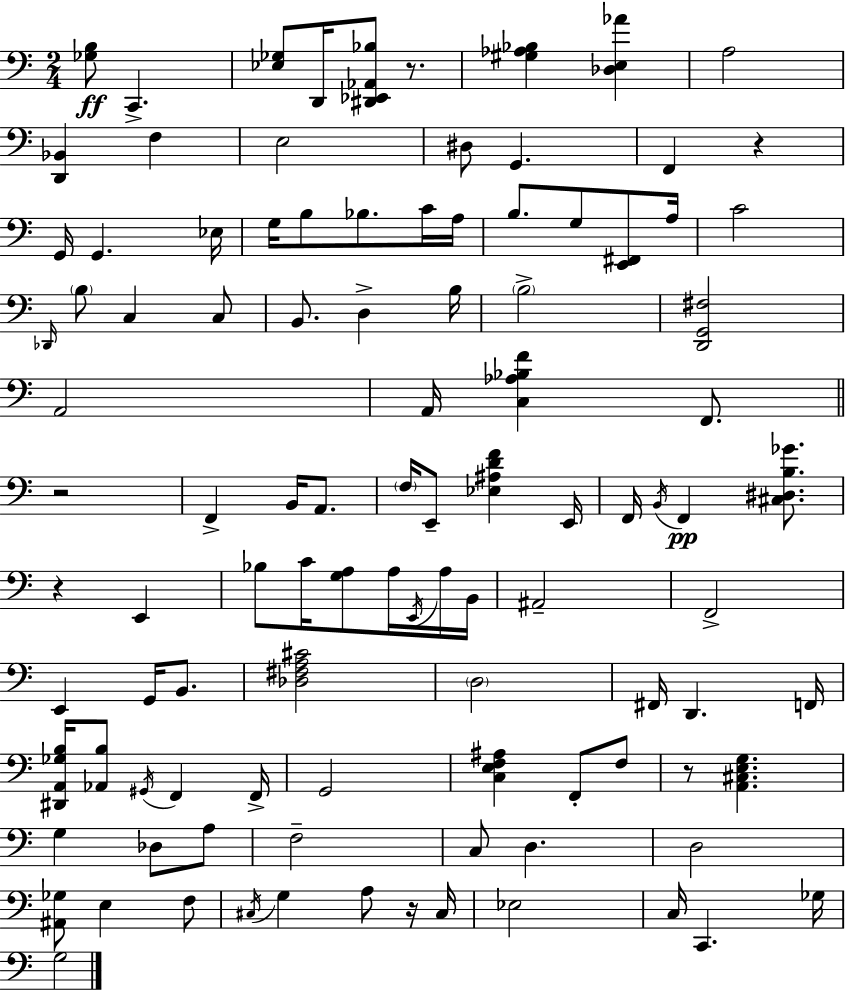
{
  \clef bass
  \numericTimeSignature
  \time 2/4
  \key a \minor
  <ges b>8\ff c,4.-> | <ees ges>8 d,16 <dis, ees, aes, bes>8 r8. | <gis aes bes>4 <des e aes'>4 | a2 | \break <d, bes,>4 f4 | e2 | dis8 g,4. | f,4 r4 | \break g,16 g,4. ees16 | g16 b8 bes8. c'16 a16 | b8. g8 <e, fis,>8 a16 | c'2 | \break \grace { des,16 } \parenthesize b8 c4 c8 | b,8. d4-> b16 | \parenthesize b2-> | <d, g, fis>2 | \break a,2 | a,16 <c aes bes f'>4 f,8. | \bar "||" \break \key c \major r2 | f,4-> b,16 a,8. | \parenthesize f16 e,8-- <ees ais d' f'>4 e,16 | f,16 \acciaccatura { b,16 } f,4\pp <cis dis b ges'>8. | \break r4 e,4 | bes8 c'16 <g a>8 a16 \acciaccatura { e,16 } a16 b,16 | ais,2-- | f,2-> | \break e,4 g,16 b,8. | <des fis a cis'>2 | \parenthesize d2 | fis,16 d,4. f,16 | \break <dis, a, ges b>16 <aes, b>8 \acciaccatura { gis,16 } f,4 f,16-> | g,2 | <c e f ais>4 f,8-. f8 | r8 <a, cis e g>4. | \break g4 des8 a8 | f2-- | c8 d4. | d2 | \break <ais, ges>8 e4 f8 | \acciaccatura { cis16 } g4 a8 r16 cis16 | ees2 | c16 c,4. ges16 | \break g2 | \bar "|."
}